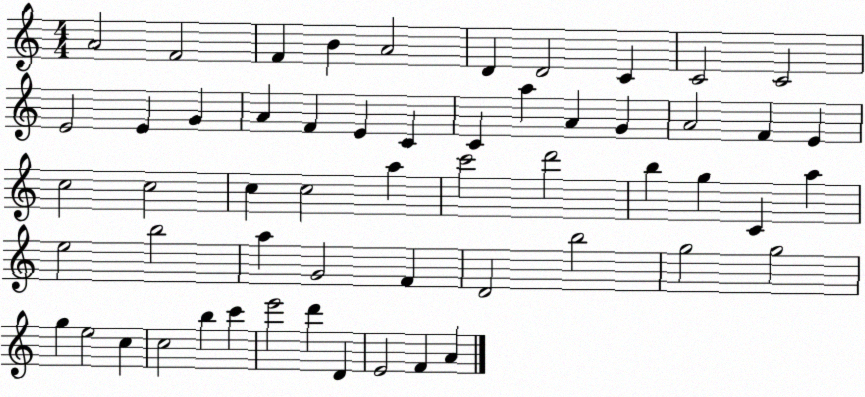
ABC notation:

X:1
T:
M:4/4
L:1/8
K:C
A4 F4 | F2 B2 A4 | D2 D4 C2 | C4 C4 |
E4 E2 G2 | A2 F2 E2 C2 | C2 a2 A2 G2 | A4 F2 E2 |
c4 c4 | c2 c4 a2 | c'4 d'4 | b2 g2 C2 a2 |
e4 b4 | a2 G4 F2 | D4 b4 | g4 g4 |
g2 e4 c2 | c4 b2 c'2 | e'4 d'2 D2 | E4 F2 A2 |]